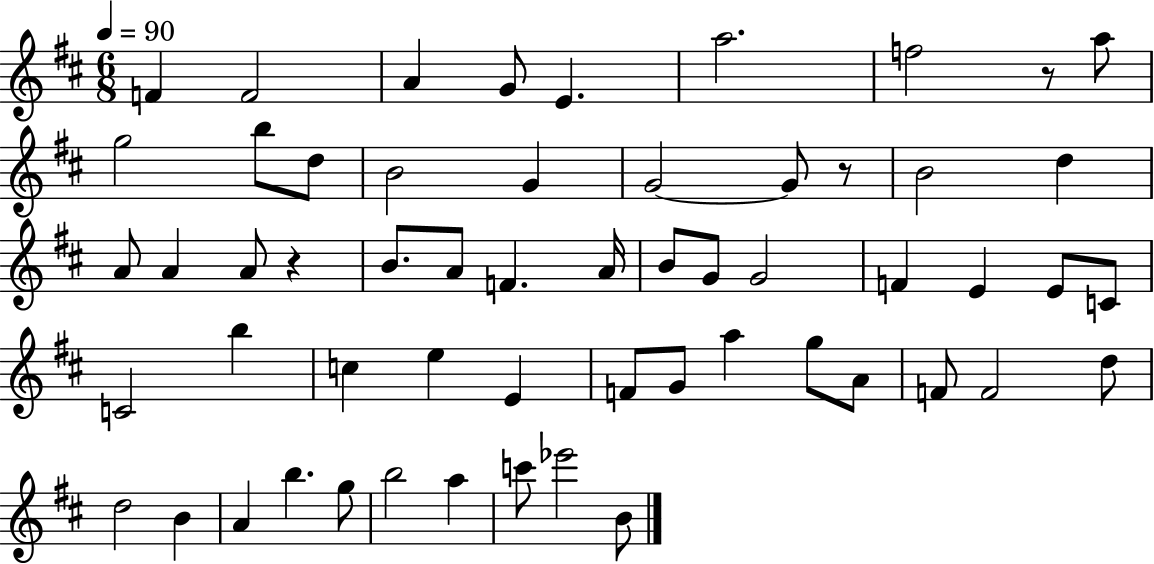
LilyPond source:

{
  \clef treble
  \numericTimeSignature
  \time 6/8
  \key d \major
  \tempo 4 = 90
  f'4 f'2 | a'4 g'8 e'4. | a''2. | f''2 r8 a''8 | \break g''2 b''8 d''8 | b'2 g'4 | g'2~ g'8 r8 | b'2 d''4 | \break a'8 a'4 a'8 r4 | b'8. a'8 f'4. a'16 | b'8 g'8 g'2 | f'4 e'4 e'8 c'8 | \break c'2 b''4 | c''4 e''4 e'4 | f'8 g'8 a''4 g''8 a'8 | f'8 f'2 d''8 | \break d''2 b'4 | a'4 b''4. g''8 | b''2 a''4 | c'''8 ees'''2 b'8 | \break \bar "|."
}